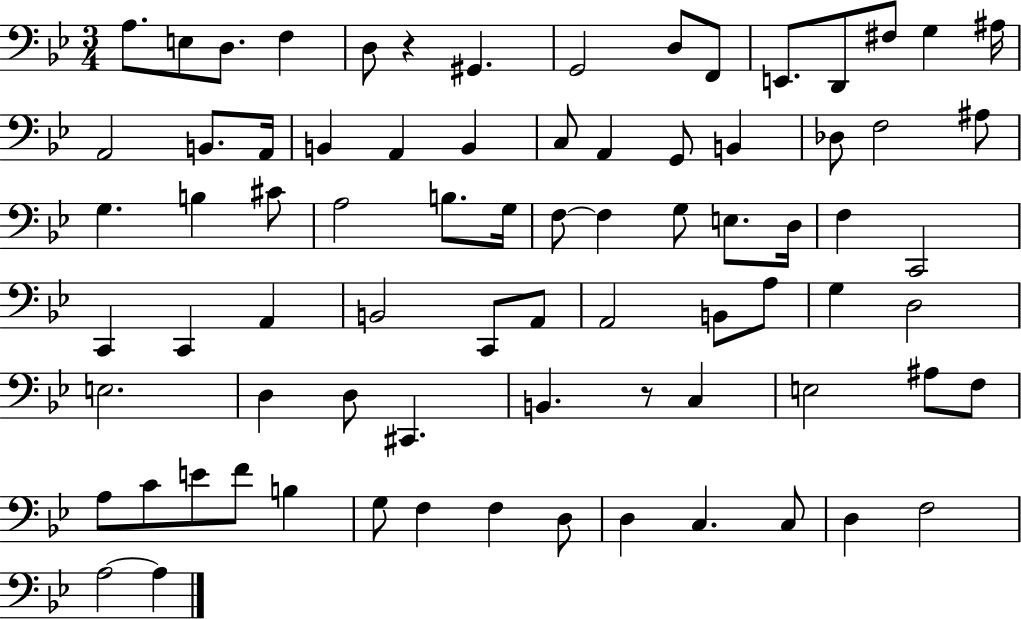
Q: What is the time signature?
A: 3/4